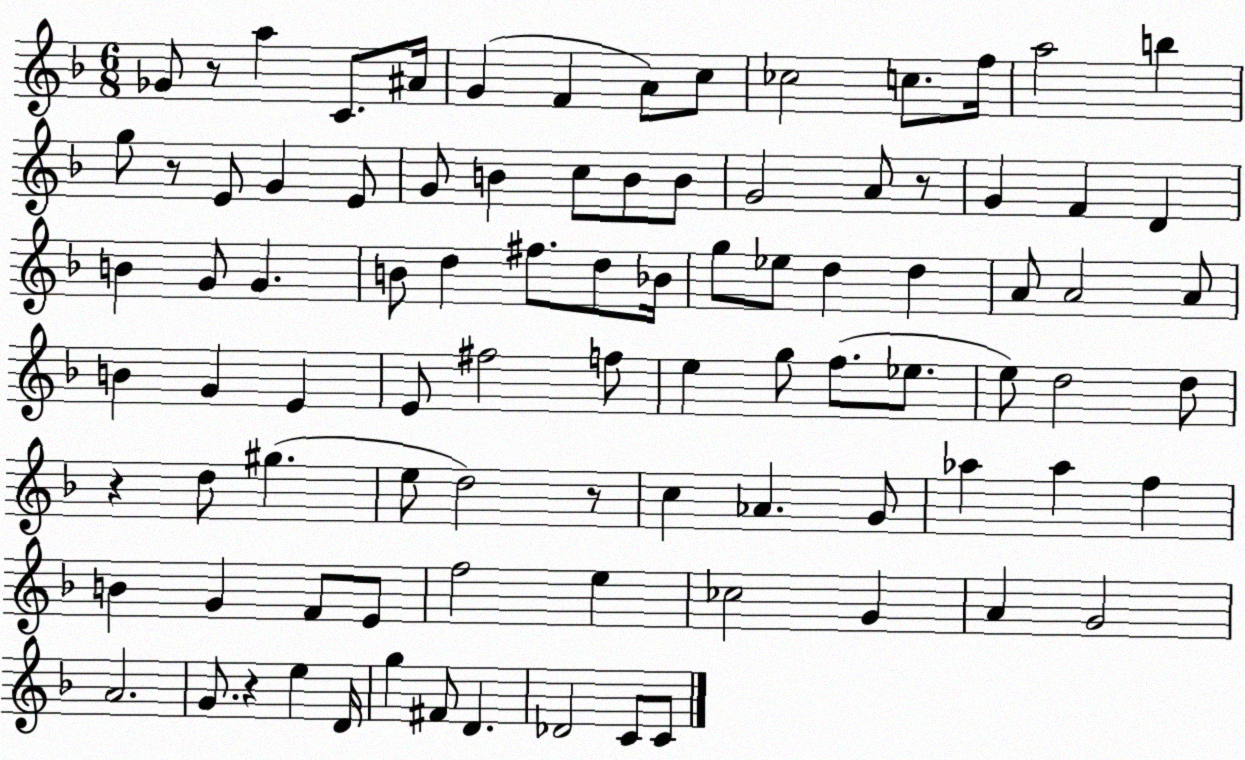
X:1
T:
M:6/8
L:1/8
K:F
_G z a2 C3/2 ^A/2 | (G2 F2 A) c | _c4 =c3/2 f/2 | a4 =b2 |
g z E G2 E | G =B2 c =B =B | G4 A z | G2 F2 D2 |
=B2 G G3 | =B d2 ^f3/2 d _B/2 | g _e d2 d2 | A A4 A |
=B2 G2 E2 | E ^f4 =f | e2 g (f3/2 _e3/2 | e) d4 d |
z2 d (^g3 | e d4) z | c2 _A3 G | _a2 _a2 f2 |
=B2 G2 F E | f4 e2 | _c4 G2 | A2 G4 |
A6 | G3/2 z2 e2 D/2 | g2 ^F D3 | _D4 C C |]